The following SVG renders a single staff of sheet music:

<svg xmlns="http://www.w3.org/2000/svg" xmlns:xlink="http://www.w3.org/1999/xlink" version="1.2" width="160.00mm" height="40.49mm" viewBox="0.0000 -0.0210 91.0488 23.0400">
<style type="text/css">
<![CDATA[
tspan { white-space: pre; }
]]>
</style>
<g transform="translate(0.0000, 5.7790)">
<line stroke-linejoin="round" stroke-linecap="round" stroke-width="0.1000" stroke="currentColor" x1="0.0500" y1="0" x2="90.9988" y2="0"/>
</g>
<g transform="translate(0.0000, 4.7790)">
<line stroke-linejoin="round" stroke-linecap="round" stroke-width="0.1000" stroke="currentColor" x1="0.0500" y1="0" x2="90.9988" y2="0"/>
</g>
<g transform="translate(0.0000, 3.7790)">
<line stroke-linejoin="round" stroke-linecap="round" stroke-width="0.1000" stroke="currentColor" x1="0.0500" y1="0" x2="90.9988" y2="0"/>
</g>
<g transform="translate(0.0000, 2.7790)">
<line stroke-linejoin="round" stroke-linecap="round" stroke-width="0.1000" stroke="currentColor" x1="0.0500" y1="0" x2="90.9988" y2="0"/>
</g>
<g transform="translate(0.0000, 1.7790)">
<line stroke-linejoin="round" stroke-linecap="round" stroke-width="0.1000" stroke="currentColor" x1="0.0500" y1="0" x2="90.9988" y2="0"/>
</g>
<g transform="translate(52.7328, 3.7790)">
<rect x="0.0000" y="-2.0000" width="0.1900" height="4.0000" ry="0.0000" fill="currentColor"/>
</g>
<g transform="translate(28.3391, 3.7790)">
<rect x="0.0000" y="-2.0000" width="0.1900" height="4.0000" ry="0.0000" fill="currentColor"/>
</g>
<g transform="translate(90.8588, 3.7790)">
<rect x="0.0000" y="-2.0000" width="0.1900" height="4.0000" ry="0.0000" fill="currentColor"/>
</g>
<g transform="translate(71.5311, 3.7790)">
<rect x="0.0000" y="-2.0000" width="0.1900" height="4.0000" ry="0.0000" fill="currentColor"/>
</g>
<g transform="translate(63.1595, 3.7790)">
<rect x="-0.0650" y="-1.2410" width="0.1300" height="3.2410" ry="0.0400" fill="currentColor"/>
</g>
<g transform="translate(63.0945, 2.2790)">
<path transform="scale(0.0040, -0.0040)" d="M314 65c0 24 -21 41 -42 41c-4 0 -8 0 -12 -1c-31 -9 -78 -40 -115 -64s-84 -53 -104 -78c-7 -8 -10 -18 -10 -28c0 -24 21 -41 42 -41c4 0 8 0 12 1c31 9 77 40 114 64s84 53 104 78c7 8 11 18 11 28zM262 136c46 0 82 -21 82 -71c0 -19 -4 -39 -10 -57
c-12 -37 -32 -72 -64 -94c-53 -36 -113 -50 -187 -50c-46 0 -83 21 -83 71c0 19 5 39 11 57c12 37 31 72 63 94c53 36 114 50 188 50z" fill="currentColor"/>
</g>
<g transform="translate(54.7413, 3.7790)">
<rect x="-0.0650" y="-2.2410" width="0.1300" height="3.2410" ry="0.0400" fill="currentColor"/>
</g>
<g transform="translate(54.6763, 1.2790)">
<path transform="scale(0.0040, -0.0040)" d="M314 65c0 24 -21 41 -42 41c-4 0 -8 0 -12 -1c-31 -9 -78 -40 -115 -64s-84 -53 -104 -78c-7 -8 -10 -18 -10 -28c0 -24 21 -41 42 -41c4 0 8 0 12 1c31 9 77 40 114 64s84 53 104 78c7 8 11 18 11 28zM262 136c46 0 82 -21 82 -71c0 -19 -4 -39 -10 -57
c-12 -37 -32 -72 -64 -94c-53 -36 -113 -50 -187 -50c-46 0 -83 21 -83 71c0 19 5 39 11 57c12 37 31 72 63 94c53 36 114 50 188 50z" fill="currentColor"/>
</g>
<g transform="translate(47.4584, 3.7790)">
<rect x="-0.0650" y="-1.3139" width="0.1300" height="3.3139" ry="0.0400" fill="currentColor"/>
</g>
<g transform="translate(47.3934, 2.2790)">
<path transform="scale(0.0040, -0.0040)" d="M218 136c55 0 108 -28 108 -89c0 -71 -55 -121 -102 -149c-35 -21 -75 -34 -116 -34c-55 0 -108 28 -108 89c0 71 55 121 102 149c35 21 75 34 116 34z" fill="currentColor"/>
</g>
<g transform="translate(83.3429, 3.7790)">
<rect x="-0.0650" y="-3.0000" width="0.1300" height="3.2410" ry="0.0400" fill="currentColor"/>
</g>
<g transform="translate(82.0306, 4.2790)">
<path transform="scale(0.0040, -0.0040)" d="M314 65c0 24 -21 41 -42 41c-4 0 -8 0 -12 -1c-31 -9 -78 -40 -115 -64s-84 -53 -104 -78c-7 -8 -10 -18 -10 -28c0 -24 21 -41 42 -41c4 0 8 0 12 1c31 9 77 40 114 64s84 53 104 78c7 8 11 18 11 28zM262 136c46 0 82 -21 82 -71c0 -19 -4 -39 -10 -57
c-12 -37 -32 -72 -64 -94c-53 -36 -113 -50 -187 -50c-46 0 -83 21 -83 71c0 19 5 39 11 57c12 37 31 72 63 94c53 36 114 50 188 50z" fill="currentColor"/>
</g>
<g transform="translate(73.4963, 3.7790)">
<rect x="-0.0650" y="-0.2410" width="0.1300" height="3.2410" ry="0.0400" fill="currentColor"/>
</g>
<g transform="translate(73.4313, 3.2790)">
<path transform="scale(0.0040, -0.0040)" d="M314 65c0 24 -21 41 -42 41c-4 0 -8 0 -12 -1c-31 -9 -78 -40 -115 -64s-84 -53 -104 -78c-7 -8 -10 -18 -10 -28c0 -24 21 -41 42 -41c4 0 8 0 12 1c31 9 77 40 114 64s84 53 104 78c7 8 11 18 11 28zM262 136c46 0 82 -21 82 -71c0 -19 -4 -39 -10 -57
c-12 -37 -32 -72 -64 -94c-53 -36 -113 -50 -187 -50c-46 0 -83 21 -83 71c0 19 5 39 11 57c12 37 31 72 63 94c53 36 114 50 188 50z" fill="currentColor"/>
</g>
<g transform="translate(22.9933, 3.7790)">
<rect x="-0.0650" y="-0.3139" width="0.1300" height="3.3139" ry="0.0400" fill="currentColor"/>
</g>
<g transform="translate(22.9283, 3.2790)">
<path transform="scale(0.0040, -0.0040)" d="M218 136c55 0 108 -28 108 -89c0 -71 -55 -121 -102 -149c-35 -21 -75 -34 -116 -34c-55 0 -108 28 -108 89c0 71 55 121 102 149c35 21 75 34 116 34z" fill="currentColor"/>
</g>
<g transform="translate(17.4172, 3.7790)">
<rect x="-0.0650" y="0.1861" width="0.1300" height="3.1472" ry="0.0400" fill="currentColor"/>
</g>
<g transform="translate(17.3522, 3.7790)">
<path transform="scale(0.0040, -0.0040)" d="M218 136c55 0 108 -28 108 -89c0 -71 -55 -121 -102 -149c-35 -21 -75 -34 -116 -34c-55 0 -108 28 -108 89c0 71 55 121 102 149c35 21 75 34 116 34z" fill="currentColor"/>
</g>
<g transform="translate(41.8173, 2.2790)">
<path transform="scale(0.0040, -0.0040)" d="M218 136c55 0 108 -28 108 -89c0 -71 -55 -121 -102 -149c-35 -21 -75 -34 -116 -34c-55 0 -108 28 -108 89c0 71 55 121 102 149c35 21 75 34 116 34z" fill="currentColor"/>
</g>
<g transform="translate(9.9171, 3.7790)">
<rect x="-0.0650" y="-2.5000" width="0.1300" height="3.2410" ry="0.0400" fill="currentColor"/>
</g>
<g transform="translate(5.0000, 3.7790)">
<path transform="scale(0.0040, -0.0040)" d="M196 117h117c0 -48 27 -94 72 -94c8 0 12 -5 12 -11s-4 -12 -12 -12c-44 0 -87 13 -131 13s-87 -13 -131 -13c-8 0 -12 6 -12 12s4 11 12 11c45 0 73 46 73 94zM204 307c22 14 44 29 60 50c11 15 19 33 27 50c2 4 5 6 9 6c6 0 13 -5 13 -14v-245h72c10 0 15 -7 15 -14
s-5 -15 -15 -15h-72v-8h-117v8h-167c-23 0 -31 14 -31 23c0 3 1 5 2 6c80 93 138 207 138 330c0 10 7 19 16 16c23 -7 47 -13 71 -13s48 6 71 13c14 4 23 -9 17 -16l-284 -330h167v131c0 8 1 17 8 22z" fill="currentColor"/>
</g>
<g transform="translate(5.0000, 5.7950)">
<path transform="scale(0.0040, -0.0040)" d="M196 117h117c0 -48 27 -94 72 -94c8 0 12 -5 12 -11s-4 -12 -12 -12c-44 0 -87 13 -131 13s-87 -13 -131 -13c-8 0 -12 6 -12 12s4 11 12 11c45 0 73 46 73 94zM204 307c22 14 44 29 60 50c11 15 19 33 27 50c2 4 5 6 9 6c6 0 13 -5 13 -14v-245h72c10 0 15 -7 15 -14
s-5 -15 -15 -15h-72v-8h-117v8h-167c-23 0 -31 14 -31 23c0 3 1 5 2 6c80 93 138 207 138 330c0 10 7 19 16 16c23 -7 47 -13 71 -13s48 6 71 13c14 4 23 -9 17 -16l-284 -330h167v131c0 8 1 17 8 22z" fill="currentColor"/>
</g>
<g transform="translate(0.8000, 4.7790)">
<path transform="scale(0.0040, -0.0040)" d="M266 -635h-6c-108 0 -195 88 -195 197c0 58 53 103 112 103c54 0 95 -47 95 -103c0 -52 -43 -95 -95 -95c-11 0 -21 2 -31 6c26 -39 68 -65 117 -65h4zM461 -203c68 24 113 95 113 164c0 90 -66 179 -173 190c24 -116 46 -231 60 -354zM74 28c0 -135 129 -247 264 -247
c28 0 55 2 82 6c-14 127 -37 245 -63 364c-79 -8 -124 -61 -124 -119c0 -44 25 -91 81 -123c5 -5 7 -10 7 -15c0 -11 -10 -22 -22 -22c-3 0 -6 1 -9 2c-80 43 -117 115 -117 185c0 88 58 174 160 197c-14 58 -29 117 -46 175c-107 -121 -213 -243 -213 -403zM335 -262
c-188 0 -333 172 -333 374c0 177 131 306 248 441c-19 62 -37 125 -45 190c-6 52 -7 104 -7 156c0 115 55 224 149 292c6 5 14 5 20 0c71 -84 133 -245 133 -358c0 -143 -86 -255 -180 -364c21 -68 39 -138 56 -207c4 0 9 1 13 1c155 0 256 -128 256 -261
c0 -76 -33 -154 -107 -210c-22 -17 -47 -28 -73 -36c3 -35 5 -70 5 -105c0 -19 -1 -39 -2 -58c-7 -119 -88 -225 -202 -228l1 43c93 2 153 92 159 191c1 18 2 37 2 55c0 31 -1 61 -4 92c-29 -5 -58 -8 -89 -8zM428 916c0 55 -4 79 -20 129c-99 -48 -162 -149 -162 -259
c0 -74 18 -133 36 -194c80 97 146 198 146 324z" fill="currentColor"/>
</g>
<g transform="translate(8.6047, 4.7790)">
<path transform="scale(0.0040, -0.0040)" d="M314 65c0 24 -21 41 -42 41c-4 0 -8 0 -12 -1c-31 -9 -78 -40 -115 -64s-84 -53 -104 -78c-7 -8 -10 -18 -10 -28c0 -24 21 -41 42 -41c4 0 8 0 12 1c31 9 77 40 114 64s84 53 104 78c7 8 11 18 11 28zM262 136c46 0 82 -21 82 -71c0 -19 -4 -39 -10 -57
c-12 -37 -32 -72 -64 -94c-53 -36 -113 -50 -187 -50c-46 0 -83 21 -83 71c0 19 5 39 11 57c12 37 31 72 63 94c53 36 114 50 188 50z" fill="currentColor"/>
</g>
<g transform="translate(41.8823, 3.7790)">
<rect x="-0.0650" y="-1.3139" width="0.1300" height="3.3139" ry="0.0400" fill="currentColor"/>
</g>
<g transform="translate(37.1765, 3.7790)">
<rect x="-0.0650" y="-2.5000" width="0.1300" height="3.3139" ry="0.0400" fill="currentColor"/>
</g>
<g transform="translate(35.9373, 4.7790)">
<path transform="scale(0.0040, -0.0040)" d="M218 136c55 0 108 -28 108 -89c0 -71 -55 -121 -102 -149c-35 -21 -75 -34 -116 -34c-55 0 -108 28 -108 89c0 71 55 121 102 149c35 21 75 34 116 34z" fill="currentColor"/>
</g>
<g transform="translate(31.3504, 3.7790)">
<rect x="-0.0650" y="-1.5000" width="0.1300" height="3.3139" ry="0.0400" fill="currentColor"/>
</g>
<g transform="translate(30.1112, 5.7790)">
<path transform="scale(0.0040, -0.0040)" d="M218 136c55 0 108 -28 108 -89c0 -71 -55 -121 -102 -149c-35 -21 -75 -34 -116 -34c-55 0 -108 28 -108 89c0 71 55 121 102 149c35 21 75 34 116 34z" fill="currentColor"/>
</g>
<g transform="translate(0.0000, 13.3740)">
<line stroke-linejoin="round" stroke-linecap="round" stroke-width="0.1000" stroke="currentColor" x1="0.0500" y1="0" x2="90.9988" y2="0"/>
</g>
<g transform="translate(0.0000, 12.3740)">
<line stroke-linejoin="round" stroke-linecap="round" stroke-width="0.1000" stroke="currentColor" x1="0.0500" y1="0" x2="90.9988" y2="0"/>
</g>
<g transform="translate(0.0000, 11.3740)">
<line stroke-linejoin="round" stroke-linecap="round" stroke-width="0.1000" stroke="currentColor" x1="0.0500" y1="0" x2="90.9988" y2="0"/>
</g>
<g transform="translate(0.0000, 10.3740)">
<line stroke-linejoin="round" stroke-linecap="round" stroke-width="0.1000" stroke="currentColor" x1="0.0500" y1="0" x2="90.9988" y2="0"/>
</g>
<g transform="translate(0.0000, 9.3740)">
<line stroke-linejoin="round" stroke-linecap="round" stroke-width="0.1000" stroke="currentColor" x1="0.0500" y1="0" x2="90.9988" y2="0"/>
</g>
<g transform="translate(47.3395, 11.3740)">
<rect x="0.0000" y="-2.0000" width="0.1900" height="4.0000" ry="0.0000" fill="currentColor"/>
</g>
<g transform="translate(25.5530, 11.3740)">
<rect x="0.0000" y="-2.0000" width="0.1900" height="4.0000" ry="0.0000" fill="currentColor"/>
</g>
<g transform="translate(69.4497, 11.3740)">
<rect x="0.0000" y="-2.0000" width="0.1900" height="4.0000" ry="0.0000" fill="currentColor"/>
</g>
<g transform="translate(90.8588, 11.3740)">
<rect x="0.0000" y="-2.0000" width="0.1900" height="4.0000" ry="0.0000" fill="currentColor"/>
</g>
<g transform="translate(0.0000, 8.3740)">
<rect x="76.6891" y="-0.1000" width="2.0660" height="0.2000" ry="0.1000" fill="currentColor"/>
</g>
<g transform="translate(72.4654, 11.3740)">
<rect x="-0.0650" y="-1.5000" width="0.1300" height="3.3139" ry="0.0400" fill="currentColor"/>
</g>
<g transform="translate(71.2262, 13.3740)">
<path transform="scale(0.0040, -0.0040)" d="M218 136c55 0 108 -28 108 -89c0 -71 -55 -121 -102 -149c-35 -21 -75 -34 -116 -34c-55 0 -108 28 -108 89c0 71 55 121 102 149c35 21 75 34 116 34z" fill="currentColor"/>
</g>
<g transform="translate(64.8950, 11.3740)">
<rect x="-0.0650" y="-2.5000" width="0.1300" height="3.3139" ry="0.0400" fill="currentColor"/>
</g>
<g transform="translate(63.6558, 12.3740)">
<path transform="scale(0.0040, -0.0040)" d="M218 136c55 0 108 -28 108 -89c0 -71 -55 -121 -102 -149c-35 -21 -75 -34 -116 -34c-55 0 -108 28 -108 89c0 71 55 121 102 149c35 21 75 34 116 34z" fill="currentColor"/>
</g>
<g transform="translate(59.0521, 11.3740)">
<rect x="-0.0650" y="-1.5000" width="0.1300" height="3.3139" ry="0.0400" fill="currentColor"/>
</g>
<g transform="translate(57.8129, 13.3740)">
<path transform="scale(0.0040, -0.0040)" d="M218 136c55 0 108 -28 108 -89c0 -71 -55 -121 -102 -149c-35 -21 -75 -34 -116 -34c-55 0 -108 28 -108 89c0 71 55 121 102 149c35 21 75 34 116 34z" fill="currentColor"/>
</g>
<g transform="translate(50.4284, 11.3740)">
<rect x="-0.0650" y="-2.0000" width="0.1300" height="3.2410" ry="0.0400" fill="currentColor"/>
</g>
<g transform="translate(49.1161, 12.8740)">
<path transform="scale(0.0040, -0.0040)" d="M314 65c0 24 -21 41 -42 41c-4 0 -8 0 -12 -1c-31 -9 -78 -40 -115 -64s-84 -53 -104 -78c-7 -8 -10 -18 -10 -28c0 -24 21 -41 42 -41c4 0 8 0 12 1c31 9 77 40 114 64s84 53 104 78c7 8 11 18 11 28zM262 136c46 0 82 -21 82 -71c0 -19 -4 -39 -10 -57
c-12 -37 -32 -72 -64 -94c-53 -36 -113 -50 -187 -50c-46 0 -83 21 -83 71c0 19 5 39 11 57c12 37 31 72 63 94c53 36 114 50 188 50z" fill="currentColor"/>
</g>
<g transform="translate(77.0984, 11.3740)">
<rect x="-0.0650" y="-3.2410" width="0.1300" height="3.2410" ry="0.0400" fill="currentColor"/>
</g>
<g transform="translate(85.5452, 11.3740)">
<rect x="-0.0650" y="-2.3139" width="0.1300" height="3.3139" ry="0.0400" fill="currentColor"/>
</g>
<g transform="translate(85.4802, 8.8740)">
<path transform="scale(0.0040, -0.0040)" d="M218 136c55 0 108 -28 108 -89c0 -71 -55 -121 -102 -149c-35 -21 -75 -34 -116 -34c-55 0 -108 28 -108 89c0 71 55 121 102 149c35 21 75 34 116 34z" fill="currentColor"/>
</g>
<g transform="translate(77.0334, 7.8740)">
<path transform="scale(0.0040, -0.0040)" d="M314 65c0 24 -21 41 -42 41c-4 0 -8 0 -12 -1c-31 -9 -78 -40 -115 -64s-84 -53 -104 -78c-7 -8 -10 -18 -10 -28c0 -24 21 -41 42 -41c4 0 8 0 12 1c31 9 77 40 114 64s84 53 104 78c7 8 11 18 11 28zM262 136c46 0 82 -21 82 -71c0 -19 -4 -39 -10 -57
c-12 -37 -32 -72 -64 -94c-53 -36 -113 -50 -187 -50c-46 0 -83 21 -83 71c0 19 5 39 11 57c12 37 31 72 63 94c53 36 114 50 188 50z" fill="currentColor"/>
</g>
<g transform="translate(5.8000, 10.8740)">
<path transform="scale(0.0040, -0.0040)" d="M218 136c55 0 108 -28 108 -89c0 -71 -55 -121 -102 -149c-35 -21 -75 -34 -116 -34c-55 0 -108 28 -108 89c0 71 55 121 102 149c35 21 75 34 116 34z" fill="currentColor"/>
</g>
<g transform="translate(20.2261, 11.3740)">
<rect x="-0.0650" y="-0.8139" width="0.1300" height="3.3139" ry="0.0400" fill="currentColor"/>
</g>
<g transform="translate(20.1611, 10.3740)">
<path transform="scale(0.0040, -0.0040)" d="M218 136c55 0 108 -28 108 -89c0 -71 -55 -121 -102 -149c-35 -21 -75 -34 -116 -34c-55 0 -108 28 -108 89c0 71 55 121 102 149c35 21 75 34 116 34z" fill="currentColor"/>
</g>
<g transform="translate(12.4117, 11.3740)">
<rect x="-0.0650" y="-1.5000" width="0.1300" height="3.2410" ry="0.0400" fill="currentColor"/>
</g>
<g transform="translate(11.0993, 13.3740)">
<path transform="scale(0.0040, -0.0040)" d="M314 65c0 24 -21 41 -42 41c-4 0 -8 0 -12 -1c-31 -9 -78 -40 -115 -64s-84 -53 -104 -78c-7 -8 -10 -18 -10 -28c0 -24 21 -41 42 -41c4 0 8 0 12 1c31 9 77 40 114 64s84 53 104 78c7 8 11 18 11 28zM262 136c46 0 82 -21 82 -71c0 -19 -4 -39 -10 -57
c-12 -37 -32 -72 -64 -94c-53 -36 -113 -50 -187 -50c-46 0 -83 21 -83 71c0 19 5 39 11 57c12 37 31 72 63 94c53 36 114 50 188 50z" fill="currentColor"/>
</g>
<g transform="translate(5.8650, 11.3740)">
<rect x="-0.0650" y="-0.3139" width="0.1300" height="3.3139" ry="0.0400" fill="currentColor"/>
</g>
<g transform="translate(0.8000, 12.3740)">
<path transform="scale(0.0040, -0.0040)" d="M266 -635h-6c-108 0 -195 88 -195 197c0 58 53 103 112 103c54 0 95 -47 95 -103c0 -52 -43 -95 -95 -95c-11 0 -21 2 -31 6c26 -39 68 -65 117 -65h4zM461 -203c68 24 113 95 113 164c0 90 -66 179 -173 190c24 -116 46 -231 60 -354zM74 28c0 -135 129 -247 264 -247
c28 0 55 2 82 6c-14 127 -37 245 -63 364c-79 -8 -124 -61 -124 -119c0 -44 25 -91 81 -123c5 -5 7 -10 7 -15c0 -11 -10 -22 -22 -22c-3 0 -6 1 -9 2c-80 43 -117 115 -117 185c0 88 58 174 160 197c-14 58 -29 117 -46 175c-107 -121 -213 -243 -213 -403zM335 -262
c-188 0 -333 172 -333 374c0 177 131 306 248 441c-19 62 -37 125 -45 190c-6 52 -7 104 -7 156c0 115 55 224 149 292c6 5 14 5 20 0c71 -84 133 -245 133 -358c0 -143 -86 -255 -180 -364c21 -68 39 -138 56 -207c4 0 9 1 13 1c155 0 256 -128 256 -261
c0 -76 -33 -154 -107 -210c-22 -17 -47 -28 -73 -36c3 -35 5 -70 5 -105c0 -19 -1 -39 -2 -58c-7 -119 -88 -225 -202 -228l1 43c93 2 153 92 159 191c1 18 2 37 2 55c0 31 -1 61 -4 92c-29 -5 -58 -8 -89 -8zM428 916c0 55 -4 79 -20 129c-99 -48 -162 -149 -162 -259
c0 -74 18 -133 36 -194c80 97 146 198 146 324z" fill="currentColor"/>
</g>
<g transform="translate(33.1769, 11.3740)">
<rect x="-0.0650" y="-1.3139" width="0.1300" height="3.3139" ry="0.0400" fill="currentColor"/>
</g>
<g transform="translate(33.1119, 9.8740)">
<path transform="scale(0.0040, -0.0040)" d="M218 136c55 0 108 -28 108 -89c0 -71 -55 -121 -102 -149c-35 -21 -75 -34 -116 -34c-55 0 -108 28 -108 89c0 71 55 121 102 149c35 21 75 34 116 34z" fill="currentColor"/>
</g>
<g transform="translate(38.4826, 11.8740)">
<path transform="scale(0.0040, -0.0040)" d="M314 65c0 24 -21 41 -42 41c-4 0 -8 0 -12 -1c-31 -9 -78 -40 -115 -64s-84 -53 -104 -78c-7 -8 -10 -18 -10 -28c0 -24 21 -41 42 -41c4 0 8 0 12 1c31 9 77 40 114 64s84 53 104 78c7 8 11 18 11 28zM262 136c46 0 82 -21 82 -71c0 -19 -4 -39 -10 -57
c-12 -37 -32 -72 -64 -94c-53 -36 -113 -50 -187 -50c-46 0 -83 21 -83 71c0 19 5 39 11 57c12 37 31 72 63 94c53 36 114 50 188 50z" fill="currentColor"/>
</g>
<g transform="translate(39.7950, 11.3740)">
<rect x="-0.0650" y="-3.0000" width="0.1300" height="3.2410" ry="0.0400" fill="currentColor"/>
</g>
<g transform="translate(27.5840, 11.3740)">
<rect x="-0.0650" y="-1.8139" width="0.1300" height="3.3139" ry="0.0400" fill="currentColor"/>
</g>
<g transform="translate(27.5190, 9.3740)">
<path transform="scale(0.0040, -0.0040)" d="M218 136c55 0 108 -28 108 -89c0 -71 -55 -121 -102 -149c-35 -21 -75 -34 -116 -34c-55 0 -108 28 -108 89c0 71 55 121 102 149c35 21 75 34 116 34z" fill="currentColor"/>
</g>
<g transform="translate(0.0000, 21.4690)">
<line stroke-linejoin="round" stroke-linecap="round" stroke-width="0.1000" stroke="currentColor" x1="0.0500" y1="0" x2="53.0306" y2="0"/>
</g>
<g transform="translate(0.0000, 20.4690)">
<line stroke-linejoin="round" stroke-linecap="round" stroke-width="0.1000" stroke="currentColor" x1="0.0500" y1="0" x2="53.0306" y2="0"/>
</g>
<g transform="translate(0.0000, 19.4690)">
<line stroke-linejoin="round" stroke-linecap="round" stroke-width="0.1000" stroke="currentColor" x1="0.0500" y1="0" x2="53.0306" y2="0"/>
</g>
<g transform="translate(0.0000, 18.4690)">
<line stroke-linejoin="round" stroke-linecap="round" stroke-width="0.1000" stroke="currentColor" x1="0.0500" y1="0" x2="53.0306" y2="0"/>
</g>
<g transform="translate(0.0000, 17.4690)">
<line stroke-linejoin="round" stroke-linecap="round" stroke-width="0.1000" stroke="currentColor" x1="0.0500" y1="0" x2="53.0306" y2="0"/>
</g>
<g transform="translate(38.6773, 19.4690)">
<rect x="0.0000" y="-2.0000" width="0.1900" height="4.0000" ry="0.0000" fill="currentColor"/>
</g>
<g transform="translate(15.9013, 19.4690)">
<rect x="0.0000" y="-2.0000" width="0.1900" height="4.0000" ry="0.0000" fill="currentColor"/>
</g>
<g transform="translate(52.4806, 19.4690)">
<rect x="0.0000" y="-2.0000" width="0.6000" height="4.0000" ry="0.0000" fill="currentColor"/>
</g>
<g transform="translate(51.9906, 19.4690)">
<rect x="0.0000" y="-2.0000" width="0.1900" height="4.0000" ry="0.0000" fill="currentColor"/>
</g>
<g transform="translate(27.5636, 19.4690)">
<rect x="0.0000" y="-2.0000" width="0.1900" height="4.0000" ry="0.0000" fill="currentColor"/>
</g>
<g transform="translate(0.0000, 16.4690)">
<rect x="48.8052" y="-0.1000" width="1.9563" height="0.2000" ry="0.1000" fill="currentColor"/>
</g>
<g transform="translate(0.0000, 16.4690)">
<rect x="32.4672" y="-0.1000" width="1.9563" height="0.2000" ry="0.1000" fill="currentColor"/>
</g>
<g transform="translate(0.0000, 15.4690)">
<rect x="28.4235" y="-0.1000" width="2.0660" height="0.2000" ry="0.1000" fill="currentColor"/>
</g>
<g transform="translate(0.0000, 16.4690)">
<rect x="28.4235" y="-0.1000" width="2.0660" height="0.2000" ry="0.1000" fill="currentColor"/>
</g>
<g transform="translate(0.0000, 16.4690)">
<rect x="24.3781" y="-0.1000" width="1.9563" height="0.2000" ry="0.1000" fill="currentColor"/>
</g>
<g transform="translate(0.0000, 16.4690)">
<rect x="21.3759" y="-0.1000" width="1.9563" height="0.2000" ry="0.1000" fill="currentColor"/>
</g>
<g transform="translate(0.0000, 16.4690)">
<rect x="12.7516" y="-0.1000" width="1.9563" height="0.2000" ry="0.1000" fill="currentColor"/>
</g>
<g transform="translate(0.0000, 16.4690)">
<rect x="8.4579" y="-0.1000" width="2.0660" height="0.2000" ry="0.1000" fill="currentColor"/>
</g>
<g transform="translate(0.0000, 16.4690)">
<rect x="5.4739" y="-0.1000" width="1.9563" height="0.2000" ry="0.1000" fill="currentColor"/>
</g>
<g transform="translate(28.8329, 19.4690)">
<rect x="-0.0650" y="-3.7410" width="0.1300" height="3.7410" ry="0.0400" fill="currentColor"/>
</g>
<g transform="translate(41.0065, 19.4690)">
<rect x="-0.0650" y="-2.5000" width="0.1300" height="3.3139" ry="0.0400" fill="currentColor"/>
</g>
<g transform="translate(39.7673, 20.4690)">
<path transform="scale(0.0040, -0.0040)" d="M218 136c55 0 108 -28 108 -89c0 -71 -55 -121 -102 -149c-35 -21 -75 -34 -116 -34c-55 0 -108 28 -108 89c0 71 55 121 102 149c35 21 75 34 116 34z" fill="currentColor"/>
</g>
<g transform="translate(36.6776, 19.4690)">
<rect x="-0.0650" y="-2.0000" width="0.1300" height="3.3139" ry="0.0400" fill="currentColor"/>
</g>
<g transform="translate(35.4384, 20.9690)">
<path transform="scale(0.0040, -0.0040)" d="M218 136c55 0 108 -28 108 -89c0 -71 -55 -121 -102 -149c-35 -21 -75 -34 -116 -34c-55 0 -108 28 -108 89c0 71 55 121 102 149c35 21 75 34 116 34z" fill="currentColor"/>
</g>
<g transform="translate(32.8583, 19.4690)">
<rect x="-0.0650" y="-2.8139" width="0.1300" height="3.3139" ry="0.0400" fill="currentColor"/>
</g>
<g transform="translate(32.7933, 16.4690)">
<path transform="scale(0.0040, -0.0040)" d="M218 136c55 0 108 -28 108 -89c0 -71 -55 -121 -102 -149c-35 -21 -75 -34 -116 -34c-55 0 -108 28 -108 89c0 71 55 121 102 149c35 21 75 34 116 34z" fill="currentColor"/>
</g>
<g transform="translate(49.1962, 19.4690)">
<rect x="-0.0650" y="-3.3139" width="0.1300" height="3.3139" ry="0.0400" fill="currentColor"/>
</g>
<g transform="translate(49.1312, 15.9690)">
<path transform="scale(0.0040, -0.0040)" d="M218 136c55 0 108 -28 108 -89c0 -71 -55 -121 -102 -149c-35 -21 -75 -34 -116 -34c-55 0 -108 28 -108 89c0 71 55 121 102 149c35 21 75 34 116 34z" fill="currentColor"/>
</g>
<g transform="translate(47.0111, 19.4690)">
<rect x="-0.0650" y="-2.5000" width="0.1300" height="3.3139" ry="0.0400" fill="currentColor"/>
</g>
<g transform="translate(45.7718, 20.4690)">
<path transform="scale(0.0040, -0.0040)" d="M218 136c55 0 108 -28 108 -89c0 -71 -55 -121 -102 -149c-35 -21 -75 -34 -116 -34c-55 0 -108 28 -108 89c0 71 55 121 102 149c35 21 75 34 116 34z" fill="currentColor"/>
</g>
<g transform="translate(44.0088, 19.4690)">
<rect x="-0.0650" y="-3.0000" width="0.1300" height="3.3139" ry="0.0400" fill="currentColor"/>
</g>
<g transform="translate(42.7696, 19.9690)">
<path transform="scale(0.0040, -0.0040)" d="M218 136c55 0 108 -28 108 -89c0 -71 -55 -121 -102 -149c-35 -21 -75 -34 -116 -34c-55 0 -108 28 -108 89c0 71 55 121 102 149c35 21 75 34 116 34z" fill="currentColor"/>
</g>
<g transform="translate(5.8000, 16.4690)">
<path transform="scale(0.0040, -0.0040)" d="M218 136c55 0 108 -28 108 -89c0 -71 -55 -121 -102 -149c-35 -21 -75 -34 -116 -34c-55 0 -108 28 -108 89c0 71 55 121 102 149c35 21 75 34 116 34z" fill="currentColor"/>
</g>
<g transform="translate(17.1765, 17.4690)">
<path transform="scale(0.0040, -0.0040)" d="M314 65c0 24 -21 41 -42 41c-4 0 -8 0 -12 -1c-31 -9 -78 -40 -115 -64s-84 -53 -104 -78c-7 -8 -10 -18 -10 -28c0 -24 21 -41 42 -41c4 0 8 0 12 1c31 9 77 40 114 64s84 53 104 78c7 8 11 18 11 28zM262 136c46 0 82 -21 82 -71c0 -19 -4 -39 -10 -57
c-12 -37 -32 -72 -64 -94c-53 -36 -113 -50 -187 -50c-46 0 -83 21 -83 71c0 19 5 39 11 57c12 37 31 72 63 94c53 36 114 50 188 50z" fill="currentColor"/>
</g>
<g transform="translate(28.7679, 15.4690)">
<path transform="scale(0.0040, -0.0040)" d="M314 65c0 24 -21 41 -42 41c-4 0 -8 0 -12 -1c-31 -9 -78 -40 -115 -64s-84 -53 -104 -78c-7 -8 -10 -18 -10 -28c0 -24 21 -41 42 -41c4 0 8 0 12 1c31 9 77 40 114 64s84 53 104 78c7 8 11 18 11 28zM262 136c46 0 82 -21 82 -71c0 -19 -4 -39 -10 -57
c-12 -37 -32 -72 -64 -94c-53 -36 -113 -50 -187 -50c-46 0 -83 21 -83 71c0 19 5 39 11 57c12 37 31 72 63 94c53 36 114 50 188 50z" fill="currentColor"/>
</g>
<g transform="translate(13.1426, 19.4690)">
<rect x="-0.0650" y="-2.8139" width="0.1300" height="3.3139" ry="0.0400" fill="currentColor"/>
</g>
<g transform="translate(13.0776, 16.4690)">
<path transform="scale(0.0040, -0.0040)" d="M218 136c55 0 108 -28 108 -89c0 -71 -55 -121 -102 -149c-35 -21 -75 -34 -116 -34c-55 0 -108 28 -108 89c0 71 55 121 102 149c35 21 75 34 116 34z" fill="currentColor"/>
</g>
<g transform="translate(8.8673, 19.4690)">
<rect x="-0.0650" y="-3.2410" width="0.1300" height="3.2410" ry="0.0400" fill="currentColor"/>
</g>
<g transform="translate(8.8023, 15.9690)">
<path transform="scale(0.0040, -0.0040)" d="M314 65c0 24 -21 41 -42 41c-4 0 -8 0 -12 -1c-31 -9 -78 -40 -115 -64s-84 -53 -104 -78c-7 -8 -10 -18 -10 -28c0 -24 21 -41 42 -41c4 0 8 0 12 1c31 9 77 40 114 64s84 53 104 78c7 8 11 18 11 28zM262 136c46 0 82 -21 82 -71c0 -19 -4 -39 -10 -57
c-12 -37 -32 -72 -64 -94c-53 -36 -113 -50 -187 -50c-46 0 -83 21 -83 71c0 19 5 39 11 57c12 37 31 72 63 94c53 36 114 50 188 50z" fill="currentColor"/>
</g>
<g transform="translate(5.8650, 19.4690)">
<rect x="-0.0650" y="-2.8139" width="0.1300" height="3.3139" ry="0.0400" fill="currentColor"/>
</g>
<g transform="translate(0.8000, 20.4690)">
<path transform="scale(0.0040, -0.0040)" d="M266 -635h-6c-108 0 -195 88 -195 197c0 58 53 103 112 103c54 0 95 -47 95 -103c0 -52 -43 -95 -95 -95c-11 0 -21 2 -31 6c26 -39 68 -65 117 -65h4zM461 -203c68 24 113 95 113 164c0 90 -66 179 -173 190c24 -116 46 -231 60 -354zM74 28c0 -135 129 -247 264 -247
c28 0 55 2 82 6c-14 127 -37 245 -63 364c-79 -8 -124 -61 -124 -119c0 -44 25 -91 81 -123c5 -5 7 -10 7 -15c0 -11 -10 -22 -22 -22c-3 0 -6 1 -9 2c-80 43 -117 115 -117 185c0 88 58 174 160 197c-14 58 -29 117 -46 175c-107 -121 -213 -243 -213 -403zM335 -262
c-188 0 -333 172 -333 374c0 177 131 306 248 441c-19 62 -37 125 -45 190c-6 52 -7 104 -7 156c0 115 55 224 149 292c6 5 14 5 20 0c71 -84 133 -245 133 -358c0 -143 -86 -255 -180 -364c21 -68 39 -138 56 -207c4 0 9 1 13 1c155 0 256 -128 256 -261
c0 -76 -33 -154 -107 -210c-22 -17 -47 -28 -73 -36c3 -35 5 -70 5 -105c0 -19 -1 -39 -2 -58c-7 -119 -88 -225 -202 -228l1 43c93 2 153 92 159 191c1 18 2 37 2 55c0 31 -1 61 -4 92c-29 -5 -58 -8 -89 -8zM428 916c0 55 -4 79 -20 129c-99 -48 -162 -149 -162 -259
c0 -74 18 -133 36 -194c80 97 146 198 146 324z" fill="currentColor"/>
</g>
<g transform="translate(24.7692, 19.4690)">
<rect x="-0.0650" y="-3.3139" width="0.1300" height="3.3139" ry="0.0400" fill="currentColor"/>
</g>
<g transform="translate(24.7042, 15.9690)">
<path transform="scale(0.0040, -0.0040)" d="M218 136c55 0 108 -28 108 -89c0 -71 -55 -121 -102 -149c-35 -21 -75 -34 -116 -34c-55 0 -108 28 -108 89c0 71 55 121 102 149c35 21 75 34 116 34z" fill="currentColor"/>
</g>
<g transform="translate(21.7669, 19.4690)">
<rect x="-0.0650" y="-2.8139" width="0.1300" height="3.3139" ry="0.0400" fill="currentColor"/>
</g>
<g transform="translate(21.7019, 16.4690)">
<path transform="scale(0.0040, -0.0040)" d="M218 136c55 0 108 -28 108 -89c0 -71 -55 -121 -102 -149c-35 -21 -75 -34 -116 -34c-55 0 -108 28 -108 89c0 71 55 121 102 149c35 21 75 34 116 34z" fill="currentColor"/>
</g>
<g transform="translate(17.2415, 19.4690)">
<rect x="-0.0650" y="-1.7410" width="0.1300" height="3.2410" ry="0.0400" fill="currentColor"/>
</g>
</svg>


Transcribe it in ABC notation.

X:1
T:
M:4/4
L:1/8
K:C
G4 B2 c2 | E2 G2 e2 e2 | g4 e4 | c4 A4 |
c2 E4 d2 | f2 e2 A4 | F4 E2 G2 | E2 b4 g2 |
a2 b4 a2 | f4 a2 b2 | c'4 a2 F2 | G2 A2 G2 b2 |]